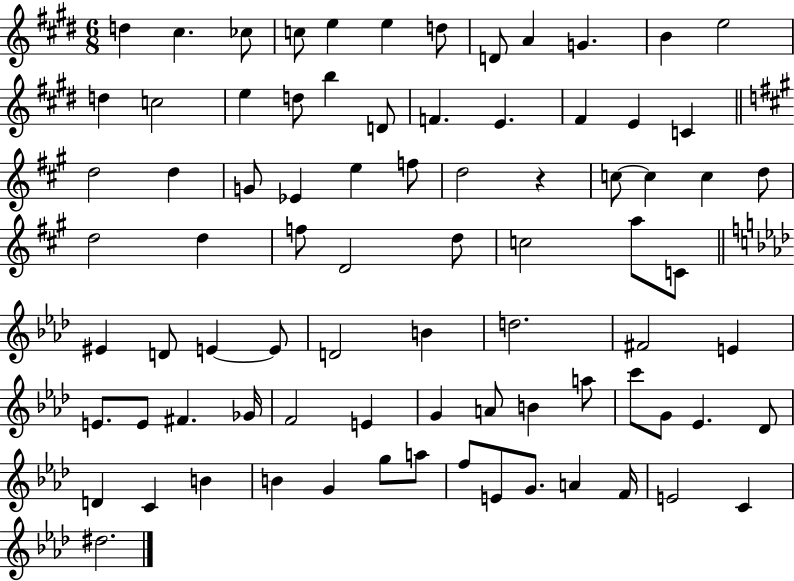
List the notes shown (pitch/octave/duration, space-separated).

D5/q C#5/q. Cb5/e C5/e E5/q E5/q D5/e D4/e A4/q G4/q. B4/q E5/h D5/q C5/h E5/q D5/e B5/q D4/e F4/q. E4/q. F#4/q E4/q C4/q D5/h D5/q G4/e Eb4/q E5/q F5/e D5/h R/q C5/e C5/q C5/q D5/e D5/h D5/q F5/e D4/h D5/e C5/h A5/e C4/e E#4/q D4/e E4/q E4/e D4/h B4/q D5/h. F#4/h E4/q E4/e. E4/e F#4/q. Gb4/s F4/h E4/q G4/q A4/e B4/q A5/e C6/e G4/e Eb4/q. Db4/e D4/q C4/q B4/q B4/q G4/q G5/e A5/e F5/e E4/e G4/e. A4/q F4/s E4/h C4/q D#5/h.